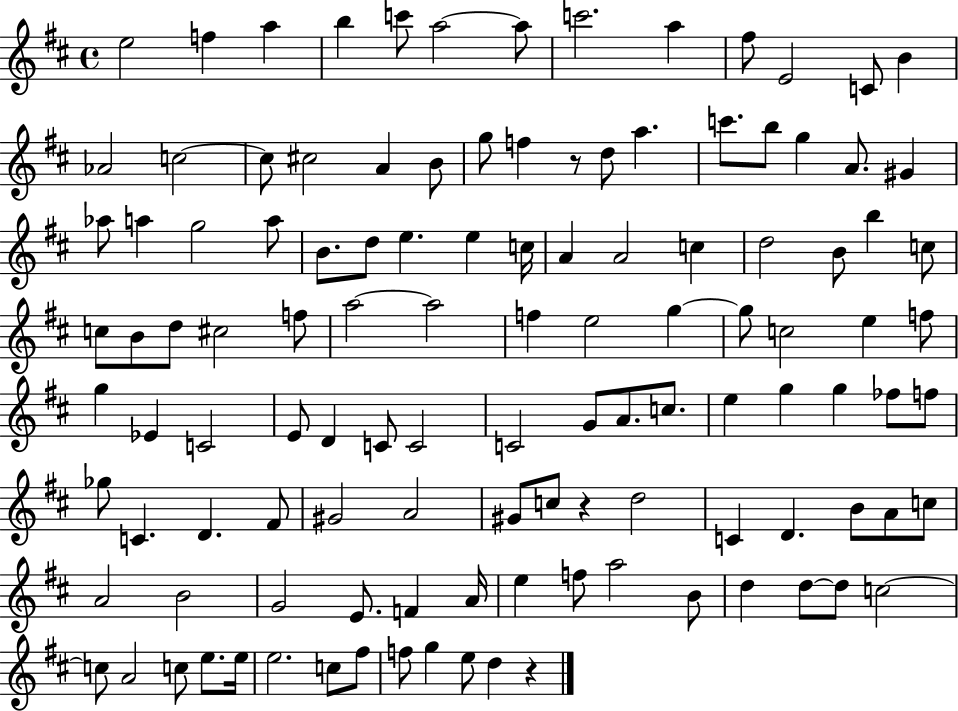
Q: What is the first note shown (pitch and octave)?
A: E5